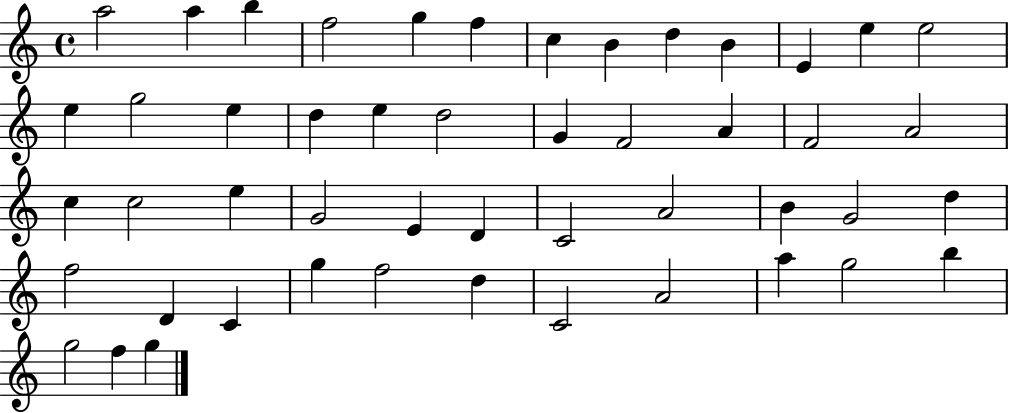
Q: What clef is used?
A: treble